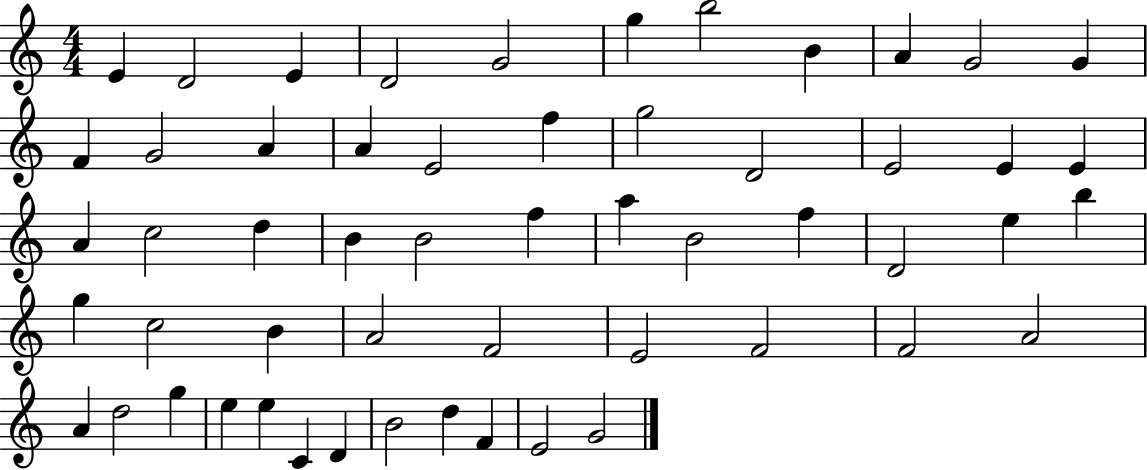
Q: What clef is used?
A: treble